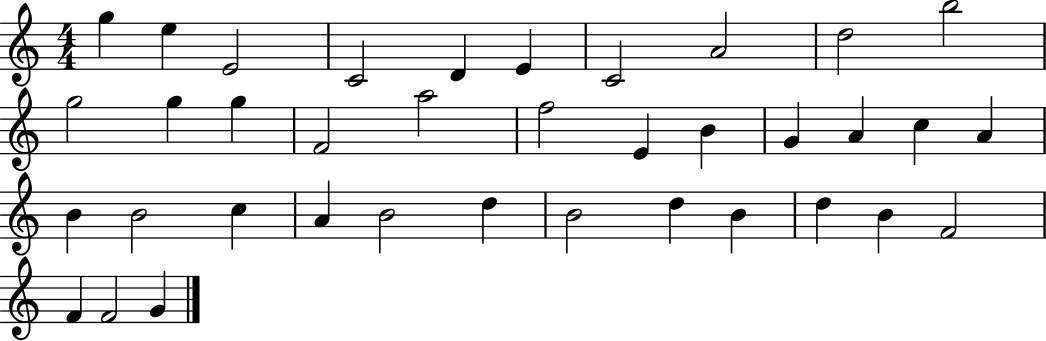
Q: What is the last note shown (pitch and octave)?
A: G4